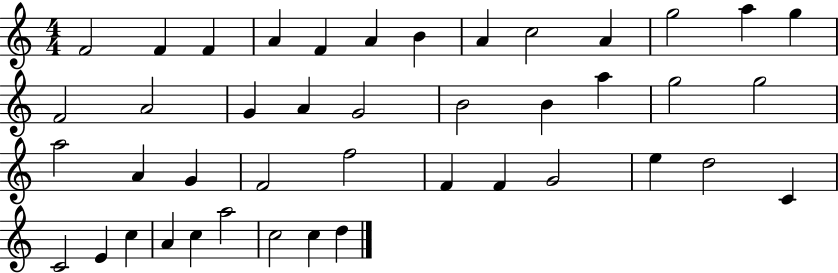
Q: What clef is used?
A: treble